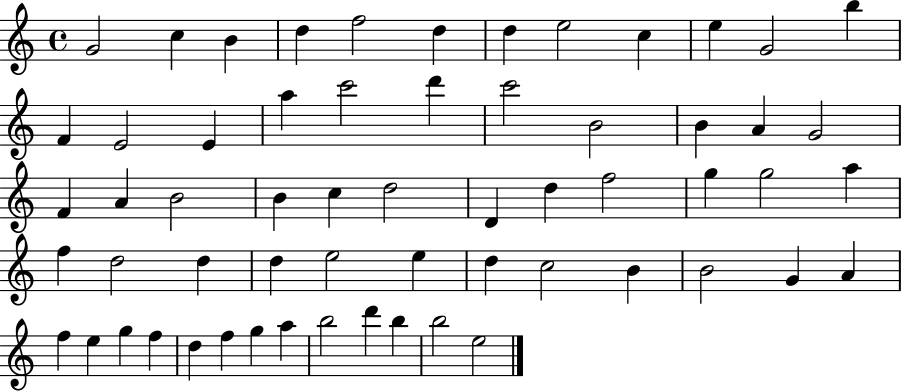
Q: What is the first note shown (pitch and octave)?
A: G4